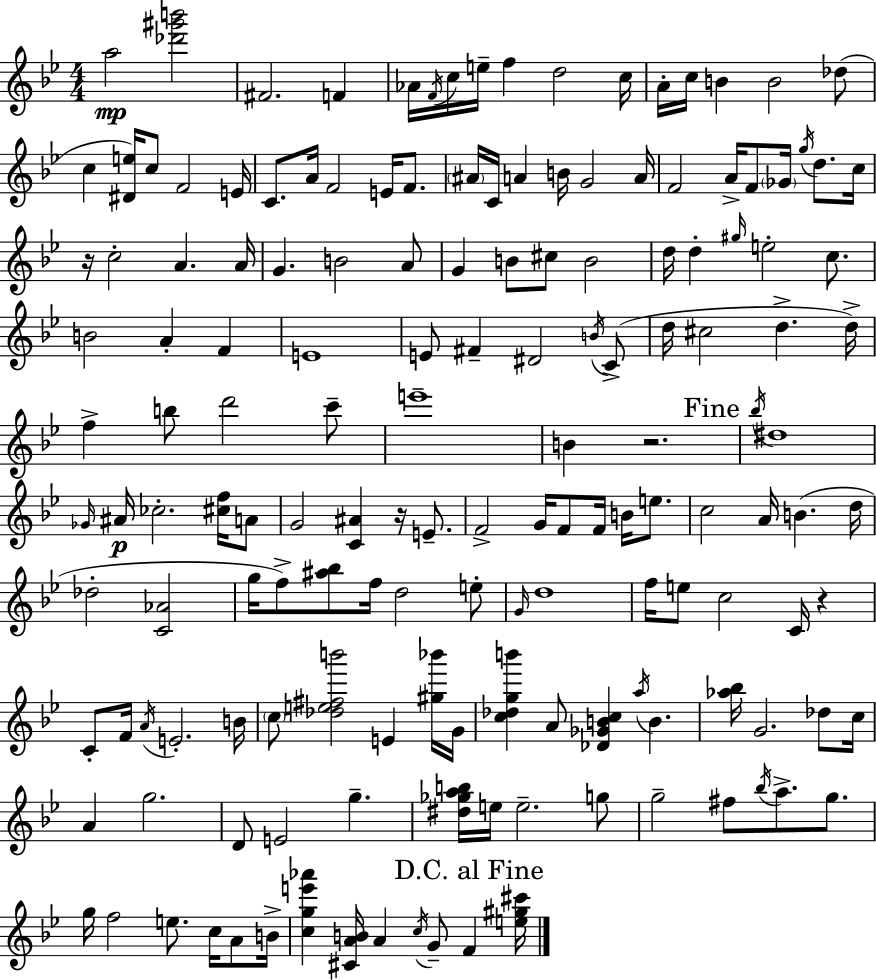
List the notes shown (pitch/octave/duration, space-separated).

A5/h [Db6,G#6,B6]/h F#4/h. F4/q Ab4/s {F4/s} C5/s E5/s F5/q D5/h C5/s A4/s C5/s B4/q B4/h Db5/e C5/q [D#4,E5]/s C5/e F4/h E4/s C4/e. A4/s F4/h E4/s F4/e. A#4/s C4/s A4/q B4/s G4/h A4/s F4/h A4/s F4/e Gb4/s {G5/s} D5/e. C5/s R/s C5/h A4/q. A4/s G4/q. B4/h A4/e G4/q B4/e C#5/e B4/h D5/s D5/q {G#5/s} E5/h C5/e. B4/h A4/q F4/q E4/w E4/e F#4/q D#4/h {B4/s} C4/e D5/s C#5/h D5/q. D5/s F5/q B5/e D6/h C6/e E6/w B4/q R/h. {Bb5/s} D#5/w {Gb4/s} A#4/s Cb5/h. [C#5,F5]/s A4/e G4/h [C4,A#4]/q R/s E4/e. F4/h G4/s F4/e F4/s B4/s E5/e. C5/h A4/s B4/q. D5/s Db5/h [C4,Ab4]/h G5/s F5/e [A#5,Bb5]/e F5/s D5/h E5/e {G4/s} D5/w F5/s E5/e C5/h C4/s R/q C4/e F4/s {A4/s} E4/h. B4/s C5/e [Db5,E5,F#5,B6]/h E4/q [G#5,Bb6]/s G4/s [C5,Db5,G5,B6]/q A4/e [Db4,Gb4,B4,C5]/q {A5/s} B4/q. [Ab5,Bb5]/s G4/h. Db5/e C5/s A4/q G5/h. D4/e E4/h G5/q. [D#5,Gb5,A5,B5]/s E5/s E5/h. G5/e G5/h F#5/e {Bb5/s} A5/e. G5/e. G5/s F5/h E5/e. C5/s A4/e B4/s [C5,G5,E6,Ab6]/q [C#4,A4,B4]/s A4/q {C5/s} G4/e F4/q [E5,G#5,C#6]/s